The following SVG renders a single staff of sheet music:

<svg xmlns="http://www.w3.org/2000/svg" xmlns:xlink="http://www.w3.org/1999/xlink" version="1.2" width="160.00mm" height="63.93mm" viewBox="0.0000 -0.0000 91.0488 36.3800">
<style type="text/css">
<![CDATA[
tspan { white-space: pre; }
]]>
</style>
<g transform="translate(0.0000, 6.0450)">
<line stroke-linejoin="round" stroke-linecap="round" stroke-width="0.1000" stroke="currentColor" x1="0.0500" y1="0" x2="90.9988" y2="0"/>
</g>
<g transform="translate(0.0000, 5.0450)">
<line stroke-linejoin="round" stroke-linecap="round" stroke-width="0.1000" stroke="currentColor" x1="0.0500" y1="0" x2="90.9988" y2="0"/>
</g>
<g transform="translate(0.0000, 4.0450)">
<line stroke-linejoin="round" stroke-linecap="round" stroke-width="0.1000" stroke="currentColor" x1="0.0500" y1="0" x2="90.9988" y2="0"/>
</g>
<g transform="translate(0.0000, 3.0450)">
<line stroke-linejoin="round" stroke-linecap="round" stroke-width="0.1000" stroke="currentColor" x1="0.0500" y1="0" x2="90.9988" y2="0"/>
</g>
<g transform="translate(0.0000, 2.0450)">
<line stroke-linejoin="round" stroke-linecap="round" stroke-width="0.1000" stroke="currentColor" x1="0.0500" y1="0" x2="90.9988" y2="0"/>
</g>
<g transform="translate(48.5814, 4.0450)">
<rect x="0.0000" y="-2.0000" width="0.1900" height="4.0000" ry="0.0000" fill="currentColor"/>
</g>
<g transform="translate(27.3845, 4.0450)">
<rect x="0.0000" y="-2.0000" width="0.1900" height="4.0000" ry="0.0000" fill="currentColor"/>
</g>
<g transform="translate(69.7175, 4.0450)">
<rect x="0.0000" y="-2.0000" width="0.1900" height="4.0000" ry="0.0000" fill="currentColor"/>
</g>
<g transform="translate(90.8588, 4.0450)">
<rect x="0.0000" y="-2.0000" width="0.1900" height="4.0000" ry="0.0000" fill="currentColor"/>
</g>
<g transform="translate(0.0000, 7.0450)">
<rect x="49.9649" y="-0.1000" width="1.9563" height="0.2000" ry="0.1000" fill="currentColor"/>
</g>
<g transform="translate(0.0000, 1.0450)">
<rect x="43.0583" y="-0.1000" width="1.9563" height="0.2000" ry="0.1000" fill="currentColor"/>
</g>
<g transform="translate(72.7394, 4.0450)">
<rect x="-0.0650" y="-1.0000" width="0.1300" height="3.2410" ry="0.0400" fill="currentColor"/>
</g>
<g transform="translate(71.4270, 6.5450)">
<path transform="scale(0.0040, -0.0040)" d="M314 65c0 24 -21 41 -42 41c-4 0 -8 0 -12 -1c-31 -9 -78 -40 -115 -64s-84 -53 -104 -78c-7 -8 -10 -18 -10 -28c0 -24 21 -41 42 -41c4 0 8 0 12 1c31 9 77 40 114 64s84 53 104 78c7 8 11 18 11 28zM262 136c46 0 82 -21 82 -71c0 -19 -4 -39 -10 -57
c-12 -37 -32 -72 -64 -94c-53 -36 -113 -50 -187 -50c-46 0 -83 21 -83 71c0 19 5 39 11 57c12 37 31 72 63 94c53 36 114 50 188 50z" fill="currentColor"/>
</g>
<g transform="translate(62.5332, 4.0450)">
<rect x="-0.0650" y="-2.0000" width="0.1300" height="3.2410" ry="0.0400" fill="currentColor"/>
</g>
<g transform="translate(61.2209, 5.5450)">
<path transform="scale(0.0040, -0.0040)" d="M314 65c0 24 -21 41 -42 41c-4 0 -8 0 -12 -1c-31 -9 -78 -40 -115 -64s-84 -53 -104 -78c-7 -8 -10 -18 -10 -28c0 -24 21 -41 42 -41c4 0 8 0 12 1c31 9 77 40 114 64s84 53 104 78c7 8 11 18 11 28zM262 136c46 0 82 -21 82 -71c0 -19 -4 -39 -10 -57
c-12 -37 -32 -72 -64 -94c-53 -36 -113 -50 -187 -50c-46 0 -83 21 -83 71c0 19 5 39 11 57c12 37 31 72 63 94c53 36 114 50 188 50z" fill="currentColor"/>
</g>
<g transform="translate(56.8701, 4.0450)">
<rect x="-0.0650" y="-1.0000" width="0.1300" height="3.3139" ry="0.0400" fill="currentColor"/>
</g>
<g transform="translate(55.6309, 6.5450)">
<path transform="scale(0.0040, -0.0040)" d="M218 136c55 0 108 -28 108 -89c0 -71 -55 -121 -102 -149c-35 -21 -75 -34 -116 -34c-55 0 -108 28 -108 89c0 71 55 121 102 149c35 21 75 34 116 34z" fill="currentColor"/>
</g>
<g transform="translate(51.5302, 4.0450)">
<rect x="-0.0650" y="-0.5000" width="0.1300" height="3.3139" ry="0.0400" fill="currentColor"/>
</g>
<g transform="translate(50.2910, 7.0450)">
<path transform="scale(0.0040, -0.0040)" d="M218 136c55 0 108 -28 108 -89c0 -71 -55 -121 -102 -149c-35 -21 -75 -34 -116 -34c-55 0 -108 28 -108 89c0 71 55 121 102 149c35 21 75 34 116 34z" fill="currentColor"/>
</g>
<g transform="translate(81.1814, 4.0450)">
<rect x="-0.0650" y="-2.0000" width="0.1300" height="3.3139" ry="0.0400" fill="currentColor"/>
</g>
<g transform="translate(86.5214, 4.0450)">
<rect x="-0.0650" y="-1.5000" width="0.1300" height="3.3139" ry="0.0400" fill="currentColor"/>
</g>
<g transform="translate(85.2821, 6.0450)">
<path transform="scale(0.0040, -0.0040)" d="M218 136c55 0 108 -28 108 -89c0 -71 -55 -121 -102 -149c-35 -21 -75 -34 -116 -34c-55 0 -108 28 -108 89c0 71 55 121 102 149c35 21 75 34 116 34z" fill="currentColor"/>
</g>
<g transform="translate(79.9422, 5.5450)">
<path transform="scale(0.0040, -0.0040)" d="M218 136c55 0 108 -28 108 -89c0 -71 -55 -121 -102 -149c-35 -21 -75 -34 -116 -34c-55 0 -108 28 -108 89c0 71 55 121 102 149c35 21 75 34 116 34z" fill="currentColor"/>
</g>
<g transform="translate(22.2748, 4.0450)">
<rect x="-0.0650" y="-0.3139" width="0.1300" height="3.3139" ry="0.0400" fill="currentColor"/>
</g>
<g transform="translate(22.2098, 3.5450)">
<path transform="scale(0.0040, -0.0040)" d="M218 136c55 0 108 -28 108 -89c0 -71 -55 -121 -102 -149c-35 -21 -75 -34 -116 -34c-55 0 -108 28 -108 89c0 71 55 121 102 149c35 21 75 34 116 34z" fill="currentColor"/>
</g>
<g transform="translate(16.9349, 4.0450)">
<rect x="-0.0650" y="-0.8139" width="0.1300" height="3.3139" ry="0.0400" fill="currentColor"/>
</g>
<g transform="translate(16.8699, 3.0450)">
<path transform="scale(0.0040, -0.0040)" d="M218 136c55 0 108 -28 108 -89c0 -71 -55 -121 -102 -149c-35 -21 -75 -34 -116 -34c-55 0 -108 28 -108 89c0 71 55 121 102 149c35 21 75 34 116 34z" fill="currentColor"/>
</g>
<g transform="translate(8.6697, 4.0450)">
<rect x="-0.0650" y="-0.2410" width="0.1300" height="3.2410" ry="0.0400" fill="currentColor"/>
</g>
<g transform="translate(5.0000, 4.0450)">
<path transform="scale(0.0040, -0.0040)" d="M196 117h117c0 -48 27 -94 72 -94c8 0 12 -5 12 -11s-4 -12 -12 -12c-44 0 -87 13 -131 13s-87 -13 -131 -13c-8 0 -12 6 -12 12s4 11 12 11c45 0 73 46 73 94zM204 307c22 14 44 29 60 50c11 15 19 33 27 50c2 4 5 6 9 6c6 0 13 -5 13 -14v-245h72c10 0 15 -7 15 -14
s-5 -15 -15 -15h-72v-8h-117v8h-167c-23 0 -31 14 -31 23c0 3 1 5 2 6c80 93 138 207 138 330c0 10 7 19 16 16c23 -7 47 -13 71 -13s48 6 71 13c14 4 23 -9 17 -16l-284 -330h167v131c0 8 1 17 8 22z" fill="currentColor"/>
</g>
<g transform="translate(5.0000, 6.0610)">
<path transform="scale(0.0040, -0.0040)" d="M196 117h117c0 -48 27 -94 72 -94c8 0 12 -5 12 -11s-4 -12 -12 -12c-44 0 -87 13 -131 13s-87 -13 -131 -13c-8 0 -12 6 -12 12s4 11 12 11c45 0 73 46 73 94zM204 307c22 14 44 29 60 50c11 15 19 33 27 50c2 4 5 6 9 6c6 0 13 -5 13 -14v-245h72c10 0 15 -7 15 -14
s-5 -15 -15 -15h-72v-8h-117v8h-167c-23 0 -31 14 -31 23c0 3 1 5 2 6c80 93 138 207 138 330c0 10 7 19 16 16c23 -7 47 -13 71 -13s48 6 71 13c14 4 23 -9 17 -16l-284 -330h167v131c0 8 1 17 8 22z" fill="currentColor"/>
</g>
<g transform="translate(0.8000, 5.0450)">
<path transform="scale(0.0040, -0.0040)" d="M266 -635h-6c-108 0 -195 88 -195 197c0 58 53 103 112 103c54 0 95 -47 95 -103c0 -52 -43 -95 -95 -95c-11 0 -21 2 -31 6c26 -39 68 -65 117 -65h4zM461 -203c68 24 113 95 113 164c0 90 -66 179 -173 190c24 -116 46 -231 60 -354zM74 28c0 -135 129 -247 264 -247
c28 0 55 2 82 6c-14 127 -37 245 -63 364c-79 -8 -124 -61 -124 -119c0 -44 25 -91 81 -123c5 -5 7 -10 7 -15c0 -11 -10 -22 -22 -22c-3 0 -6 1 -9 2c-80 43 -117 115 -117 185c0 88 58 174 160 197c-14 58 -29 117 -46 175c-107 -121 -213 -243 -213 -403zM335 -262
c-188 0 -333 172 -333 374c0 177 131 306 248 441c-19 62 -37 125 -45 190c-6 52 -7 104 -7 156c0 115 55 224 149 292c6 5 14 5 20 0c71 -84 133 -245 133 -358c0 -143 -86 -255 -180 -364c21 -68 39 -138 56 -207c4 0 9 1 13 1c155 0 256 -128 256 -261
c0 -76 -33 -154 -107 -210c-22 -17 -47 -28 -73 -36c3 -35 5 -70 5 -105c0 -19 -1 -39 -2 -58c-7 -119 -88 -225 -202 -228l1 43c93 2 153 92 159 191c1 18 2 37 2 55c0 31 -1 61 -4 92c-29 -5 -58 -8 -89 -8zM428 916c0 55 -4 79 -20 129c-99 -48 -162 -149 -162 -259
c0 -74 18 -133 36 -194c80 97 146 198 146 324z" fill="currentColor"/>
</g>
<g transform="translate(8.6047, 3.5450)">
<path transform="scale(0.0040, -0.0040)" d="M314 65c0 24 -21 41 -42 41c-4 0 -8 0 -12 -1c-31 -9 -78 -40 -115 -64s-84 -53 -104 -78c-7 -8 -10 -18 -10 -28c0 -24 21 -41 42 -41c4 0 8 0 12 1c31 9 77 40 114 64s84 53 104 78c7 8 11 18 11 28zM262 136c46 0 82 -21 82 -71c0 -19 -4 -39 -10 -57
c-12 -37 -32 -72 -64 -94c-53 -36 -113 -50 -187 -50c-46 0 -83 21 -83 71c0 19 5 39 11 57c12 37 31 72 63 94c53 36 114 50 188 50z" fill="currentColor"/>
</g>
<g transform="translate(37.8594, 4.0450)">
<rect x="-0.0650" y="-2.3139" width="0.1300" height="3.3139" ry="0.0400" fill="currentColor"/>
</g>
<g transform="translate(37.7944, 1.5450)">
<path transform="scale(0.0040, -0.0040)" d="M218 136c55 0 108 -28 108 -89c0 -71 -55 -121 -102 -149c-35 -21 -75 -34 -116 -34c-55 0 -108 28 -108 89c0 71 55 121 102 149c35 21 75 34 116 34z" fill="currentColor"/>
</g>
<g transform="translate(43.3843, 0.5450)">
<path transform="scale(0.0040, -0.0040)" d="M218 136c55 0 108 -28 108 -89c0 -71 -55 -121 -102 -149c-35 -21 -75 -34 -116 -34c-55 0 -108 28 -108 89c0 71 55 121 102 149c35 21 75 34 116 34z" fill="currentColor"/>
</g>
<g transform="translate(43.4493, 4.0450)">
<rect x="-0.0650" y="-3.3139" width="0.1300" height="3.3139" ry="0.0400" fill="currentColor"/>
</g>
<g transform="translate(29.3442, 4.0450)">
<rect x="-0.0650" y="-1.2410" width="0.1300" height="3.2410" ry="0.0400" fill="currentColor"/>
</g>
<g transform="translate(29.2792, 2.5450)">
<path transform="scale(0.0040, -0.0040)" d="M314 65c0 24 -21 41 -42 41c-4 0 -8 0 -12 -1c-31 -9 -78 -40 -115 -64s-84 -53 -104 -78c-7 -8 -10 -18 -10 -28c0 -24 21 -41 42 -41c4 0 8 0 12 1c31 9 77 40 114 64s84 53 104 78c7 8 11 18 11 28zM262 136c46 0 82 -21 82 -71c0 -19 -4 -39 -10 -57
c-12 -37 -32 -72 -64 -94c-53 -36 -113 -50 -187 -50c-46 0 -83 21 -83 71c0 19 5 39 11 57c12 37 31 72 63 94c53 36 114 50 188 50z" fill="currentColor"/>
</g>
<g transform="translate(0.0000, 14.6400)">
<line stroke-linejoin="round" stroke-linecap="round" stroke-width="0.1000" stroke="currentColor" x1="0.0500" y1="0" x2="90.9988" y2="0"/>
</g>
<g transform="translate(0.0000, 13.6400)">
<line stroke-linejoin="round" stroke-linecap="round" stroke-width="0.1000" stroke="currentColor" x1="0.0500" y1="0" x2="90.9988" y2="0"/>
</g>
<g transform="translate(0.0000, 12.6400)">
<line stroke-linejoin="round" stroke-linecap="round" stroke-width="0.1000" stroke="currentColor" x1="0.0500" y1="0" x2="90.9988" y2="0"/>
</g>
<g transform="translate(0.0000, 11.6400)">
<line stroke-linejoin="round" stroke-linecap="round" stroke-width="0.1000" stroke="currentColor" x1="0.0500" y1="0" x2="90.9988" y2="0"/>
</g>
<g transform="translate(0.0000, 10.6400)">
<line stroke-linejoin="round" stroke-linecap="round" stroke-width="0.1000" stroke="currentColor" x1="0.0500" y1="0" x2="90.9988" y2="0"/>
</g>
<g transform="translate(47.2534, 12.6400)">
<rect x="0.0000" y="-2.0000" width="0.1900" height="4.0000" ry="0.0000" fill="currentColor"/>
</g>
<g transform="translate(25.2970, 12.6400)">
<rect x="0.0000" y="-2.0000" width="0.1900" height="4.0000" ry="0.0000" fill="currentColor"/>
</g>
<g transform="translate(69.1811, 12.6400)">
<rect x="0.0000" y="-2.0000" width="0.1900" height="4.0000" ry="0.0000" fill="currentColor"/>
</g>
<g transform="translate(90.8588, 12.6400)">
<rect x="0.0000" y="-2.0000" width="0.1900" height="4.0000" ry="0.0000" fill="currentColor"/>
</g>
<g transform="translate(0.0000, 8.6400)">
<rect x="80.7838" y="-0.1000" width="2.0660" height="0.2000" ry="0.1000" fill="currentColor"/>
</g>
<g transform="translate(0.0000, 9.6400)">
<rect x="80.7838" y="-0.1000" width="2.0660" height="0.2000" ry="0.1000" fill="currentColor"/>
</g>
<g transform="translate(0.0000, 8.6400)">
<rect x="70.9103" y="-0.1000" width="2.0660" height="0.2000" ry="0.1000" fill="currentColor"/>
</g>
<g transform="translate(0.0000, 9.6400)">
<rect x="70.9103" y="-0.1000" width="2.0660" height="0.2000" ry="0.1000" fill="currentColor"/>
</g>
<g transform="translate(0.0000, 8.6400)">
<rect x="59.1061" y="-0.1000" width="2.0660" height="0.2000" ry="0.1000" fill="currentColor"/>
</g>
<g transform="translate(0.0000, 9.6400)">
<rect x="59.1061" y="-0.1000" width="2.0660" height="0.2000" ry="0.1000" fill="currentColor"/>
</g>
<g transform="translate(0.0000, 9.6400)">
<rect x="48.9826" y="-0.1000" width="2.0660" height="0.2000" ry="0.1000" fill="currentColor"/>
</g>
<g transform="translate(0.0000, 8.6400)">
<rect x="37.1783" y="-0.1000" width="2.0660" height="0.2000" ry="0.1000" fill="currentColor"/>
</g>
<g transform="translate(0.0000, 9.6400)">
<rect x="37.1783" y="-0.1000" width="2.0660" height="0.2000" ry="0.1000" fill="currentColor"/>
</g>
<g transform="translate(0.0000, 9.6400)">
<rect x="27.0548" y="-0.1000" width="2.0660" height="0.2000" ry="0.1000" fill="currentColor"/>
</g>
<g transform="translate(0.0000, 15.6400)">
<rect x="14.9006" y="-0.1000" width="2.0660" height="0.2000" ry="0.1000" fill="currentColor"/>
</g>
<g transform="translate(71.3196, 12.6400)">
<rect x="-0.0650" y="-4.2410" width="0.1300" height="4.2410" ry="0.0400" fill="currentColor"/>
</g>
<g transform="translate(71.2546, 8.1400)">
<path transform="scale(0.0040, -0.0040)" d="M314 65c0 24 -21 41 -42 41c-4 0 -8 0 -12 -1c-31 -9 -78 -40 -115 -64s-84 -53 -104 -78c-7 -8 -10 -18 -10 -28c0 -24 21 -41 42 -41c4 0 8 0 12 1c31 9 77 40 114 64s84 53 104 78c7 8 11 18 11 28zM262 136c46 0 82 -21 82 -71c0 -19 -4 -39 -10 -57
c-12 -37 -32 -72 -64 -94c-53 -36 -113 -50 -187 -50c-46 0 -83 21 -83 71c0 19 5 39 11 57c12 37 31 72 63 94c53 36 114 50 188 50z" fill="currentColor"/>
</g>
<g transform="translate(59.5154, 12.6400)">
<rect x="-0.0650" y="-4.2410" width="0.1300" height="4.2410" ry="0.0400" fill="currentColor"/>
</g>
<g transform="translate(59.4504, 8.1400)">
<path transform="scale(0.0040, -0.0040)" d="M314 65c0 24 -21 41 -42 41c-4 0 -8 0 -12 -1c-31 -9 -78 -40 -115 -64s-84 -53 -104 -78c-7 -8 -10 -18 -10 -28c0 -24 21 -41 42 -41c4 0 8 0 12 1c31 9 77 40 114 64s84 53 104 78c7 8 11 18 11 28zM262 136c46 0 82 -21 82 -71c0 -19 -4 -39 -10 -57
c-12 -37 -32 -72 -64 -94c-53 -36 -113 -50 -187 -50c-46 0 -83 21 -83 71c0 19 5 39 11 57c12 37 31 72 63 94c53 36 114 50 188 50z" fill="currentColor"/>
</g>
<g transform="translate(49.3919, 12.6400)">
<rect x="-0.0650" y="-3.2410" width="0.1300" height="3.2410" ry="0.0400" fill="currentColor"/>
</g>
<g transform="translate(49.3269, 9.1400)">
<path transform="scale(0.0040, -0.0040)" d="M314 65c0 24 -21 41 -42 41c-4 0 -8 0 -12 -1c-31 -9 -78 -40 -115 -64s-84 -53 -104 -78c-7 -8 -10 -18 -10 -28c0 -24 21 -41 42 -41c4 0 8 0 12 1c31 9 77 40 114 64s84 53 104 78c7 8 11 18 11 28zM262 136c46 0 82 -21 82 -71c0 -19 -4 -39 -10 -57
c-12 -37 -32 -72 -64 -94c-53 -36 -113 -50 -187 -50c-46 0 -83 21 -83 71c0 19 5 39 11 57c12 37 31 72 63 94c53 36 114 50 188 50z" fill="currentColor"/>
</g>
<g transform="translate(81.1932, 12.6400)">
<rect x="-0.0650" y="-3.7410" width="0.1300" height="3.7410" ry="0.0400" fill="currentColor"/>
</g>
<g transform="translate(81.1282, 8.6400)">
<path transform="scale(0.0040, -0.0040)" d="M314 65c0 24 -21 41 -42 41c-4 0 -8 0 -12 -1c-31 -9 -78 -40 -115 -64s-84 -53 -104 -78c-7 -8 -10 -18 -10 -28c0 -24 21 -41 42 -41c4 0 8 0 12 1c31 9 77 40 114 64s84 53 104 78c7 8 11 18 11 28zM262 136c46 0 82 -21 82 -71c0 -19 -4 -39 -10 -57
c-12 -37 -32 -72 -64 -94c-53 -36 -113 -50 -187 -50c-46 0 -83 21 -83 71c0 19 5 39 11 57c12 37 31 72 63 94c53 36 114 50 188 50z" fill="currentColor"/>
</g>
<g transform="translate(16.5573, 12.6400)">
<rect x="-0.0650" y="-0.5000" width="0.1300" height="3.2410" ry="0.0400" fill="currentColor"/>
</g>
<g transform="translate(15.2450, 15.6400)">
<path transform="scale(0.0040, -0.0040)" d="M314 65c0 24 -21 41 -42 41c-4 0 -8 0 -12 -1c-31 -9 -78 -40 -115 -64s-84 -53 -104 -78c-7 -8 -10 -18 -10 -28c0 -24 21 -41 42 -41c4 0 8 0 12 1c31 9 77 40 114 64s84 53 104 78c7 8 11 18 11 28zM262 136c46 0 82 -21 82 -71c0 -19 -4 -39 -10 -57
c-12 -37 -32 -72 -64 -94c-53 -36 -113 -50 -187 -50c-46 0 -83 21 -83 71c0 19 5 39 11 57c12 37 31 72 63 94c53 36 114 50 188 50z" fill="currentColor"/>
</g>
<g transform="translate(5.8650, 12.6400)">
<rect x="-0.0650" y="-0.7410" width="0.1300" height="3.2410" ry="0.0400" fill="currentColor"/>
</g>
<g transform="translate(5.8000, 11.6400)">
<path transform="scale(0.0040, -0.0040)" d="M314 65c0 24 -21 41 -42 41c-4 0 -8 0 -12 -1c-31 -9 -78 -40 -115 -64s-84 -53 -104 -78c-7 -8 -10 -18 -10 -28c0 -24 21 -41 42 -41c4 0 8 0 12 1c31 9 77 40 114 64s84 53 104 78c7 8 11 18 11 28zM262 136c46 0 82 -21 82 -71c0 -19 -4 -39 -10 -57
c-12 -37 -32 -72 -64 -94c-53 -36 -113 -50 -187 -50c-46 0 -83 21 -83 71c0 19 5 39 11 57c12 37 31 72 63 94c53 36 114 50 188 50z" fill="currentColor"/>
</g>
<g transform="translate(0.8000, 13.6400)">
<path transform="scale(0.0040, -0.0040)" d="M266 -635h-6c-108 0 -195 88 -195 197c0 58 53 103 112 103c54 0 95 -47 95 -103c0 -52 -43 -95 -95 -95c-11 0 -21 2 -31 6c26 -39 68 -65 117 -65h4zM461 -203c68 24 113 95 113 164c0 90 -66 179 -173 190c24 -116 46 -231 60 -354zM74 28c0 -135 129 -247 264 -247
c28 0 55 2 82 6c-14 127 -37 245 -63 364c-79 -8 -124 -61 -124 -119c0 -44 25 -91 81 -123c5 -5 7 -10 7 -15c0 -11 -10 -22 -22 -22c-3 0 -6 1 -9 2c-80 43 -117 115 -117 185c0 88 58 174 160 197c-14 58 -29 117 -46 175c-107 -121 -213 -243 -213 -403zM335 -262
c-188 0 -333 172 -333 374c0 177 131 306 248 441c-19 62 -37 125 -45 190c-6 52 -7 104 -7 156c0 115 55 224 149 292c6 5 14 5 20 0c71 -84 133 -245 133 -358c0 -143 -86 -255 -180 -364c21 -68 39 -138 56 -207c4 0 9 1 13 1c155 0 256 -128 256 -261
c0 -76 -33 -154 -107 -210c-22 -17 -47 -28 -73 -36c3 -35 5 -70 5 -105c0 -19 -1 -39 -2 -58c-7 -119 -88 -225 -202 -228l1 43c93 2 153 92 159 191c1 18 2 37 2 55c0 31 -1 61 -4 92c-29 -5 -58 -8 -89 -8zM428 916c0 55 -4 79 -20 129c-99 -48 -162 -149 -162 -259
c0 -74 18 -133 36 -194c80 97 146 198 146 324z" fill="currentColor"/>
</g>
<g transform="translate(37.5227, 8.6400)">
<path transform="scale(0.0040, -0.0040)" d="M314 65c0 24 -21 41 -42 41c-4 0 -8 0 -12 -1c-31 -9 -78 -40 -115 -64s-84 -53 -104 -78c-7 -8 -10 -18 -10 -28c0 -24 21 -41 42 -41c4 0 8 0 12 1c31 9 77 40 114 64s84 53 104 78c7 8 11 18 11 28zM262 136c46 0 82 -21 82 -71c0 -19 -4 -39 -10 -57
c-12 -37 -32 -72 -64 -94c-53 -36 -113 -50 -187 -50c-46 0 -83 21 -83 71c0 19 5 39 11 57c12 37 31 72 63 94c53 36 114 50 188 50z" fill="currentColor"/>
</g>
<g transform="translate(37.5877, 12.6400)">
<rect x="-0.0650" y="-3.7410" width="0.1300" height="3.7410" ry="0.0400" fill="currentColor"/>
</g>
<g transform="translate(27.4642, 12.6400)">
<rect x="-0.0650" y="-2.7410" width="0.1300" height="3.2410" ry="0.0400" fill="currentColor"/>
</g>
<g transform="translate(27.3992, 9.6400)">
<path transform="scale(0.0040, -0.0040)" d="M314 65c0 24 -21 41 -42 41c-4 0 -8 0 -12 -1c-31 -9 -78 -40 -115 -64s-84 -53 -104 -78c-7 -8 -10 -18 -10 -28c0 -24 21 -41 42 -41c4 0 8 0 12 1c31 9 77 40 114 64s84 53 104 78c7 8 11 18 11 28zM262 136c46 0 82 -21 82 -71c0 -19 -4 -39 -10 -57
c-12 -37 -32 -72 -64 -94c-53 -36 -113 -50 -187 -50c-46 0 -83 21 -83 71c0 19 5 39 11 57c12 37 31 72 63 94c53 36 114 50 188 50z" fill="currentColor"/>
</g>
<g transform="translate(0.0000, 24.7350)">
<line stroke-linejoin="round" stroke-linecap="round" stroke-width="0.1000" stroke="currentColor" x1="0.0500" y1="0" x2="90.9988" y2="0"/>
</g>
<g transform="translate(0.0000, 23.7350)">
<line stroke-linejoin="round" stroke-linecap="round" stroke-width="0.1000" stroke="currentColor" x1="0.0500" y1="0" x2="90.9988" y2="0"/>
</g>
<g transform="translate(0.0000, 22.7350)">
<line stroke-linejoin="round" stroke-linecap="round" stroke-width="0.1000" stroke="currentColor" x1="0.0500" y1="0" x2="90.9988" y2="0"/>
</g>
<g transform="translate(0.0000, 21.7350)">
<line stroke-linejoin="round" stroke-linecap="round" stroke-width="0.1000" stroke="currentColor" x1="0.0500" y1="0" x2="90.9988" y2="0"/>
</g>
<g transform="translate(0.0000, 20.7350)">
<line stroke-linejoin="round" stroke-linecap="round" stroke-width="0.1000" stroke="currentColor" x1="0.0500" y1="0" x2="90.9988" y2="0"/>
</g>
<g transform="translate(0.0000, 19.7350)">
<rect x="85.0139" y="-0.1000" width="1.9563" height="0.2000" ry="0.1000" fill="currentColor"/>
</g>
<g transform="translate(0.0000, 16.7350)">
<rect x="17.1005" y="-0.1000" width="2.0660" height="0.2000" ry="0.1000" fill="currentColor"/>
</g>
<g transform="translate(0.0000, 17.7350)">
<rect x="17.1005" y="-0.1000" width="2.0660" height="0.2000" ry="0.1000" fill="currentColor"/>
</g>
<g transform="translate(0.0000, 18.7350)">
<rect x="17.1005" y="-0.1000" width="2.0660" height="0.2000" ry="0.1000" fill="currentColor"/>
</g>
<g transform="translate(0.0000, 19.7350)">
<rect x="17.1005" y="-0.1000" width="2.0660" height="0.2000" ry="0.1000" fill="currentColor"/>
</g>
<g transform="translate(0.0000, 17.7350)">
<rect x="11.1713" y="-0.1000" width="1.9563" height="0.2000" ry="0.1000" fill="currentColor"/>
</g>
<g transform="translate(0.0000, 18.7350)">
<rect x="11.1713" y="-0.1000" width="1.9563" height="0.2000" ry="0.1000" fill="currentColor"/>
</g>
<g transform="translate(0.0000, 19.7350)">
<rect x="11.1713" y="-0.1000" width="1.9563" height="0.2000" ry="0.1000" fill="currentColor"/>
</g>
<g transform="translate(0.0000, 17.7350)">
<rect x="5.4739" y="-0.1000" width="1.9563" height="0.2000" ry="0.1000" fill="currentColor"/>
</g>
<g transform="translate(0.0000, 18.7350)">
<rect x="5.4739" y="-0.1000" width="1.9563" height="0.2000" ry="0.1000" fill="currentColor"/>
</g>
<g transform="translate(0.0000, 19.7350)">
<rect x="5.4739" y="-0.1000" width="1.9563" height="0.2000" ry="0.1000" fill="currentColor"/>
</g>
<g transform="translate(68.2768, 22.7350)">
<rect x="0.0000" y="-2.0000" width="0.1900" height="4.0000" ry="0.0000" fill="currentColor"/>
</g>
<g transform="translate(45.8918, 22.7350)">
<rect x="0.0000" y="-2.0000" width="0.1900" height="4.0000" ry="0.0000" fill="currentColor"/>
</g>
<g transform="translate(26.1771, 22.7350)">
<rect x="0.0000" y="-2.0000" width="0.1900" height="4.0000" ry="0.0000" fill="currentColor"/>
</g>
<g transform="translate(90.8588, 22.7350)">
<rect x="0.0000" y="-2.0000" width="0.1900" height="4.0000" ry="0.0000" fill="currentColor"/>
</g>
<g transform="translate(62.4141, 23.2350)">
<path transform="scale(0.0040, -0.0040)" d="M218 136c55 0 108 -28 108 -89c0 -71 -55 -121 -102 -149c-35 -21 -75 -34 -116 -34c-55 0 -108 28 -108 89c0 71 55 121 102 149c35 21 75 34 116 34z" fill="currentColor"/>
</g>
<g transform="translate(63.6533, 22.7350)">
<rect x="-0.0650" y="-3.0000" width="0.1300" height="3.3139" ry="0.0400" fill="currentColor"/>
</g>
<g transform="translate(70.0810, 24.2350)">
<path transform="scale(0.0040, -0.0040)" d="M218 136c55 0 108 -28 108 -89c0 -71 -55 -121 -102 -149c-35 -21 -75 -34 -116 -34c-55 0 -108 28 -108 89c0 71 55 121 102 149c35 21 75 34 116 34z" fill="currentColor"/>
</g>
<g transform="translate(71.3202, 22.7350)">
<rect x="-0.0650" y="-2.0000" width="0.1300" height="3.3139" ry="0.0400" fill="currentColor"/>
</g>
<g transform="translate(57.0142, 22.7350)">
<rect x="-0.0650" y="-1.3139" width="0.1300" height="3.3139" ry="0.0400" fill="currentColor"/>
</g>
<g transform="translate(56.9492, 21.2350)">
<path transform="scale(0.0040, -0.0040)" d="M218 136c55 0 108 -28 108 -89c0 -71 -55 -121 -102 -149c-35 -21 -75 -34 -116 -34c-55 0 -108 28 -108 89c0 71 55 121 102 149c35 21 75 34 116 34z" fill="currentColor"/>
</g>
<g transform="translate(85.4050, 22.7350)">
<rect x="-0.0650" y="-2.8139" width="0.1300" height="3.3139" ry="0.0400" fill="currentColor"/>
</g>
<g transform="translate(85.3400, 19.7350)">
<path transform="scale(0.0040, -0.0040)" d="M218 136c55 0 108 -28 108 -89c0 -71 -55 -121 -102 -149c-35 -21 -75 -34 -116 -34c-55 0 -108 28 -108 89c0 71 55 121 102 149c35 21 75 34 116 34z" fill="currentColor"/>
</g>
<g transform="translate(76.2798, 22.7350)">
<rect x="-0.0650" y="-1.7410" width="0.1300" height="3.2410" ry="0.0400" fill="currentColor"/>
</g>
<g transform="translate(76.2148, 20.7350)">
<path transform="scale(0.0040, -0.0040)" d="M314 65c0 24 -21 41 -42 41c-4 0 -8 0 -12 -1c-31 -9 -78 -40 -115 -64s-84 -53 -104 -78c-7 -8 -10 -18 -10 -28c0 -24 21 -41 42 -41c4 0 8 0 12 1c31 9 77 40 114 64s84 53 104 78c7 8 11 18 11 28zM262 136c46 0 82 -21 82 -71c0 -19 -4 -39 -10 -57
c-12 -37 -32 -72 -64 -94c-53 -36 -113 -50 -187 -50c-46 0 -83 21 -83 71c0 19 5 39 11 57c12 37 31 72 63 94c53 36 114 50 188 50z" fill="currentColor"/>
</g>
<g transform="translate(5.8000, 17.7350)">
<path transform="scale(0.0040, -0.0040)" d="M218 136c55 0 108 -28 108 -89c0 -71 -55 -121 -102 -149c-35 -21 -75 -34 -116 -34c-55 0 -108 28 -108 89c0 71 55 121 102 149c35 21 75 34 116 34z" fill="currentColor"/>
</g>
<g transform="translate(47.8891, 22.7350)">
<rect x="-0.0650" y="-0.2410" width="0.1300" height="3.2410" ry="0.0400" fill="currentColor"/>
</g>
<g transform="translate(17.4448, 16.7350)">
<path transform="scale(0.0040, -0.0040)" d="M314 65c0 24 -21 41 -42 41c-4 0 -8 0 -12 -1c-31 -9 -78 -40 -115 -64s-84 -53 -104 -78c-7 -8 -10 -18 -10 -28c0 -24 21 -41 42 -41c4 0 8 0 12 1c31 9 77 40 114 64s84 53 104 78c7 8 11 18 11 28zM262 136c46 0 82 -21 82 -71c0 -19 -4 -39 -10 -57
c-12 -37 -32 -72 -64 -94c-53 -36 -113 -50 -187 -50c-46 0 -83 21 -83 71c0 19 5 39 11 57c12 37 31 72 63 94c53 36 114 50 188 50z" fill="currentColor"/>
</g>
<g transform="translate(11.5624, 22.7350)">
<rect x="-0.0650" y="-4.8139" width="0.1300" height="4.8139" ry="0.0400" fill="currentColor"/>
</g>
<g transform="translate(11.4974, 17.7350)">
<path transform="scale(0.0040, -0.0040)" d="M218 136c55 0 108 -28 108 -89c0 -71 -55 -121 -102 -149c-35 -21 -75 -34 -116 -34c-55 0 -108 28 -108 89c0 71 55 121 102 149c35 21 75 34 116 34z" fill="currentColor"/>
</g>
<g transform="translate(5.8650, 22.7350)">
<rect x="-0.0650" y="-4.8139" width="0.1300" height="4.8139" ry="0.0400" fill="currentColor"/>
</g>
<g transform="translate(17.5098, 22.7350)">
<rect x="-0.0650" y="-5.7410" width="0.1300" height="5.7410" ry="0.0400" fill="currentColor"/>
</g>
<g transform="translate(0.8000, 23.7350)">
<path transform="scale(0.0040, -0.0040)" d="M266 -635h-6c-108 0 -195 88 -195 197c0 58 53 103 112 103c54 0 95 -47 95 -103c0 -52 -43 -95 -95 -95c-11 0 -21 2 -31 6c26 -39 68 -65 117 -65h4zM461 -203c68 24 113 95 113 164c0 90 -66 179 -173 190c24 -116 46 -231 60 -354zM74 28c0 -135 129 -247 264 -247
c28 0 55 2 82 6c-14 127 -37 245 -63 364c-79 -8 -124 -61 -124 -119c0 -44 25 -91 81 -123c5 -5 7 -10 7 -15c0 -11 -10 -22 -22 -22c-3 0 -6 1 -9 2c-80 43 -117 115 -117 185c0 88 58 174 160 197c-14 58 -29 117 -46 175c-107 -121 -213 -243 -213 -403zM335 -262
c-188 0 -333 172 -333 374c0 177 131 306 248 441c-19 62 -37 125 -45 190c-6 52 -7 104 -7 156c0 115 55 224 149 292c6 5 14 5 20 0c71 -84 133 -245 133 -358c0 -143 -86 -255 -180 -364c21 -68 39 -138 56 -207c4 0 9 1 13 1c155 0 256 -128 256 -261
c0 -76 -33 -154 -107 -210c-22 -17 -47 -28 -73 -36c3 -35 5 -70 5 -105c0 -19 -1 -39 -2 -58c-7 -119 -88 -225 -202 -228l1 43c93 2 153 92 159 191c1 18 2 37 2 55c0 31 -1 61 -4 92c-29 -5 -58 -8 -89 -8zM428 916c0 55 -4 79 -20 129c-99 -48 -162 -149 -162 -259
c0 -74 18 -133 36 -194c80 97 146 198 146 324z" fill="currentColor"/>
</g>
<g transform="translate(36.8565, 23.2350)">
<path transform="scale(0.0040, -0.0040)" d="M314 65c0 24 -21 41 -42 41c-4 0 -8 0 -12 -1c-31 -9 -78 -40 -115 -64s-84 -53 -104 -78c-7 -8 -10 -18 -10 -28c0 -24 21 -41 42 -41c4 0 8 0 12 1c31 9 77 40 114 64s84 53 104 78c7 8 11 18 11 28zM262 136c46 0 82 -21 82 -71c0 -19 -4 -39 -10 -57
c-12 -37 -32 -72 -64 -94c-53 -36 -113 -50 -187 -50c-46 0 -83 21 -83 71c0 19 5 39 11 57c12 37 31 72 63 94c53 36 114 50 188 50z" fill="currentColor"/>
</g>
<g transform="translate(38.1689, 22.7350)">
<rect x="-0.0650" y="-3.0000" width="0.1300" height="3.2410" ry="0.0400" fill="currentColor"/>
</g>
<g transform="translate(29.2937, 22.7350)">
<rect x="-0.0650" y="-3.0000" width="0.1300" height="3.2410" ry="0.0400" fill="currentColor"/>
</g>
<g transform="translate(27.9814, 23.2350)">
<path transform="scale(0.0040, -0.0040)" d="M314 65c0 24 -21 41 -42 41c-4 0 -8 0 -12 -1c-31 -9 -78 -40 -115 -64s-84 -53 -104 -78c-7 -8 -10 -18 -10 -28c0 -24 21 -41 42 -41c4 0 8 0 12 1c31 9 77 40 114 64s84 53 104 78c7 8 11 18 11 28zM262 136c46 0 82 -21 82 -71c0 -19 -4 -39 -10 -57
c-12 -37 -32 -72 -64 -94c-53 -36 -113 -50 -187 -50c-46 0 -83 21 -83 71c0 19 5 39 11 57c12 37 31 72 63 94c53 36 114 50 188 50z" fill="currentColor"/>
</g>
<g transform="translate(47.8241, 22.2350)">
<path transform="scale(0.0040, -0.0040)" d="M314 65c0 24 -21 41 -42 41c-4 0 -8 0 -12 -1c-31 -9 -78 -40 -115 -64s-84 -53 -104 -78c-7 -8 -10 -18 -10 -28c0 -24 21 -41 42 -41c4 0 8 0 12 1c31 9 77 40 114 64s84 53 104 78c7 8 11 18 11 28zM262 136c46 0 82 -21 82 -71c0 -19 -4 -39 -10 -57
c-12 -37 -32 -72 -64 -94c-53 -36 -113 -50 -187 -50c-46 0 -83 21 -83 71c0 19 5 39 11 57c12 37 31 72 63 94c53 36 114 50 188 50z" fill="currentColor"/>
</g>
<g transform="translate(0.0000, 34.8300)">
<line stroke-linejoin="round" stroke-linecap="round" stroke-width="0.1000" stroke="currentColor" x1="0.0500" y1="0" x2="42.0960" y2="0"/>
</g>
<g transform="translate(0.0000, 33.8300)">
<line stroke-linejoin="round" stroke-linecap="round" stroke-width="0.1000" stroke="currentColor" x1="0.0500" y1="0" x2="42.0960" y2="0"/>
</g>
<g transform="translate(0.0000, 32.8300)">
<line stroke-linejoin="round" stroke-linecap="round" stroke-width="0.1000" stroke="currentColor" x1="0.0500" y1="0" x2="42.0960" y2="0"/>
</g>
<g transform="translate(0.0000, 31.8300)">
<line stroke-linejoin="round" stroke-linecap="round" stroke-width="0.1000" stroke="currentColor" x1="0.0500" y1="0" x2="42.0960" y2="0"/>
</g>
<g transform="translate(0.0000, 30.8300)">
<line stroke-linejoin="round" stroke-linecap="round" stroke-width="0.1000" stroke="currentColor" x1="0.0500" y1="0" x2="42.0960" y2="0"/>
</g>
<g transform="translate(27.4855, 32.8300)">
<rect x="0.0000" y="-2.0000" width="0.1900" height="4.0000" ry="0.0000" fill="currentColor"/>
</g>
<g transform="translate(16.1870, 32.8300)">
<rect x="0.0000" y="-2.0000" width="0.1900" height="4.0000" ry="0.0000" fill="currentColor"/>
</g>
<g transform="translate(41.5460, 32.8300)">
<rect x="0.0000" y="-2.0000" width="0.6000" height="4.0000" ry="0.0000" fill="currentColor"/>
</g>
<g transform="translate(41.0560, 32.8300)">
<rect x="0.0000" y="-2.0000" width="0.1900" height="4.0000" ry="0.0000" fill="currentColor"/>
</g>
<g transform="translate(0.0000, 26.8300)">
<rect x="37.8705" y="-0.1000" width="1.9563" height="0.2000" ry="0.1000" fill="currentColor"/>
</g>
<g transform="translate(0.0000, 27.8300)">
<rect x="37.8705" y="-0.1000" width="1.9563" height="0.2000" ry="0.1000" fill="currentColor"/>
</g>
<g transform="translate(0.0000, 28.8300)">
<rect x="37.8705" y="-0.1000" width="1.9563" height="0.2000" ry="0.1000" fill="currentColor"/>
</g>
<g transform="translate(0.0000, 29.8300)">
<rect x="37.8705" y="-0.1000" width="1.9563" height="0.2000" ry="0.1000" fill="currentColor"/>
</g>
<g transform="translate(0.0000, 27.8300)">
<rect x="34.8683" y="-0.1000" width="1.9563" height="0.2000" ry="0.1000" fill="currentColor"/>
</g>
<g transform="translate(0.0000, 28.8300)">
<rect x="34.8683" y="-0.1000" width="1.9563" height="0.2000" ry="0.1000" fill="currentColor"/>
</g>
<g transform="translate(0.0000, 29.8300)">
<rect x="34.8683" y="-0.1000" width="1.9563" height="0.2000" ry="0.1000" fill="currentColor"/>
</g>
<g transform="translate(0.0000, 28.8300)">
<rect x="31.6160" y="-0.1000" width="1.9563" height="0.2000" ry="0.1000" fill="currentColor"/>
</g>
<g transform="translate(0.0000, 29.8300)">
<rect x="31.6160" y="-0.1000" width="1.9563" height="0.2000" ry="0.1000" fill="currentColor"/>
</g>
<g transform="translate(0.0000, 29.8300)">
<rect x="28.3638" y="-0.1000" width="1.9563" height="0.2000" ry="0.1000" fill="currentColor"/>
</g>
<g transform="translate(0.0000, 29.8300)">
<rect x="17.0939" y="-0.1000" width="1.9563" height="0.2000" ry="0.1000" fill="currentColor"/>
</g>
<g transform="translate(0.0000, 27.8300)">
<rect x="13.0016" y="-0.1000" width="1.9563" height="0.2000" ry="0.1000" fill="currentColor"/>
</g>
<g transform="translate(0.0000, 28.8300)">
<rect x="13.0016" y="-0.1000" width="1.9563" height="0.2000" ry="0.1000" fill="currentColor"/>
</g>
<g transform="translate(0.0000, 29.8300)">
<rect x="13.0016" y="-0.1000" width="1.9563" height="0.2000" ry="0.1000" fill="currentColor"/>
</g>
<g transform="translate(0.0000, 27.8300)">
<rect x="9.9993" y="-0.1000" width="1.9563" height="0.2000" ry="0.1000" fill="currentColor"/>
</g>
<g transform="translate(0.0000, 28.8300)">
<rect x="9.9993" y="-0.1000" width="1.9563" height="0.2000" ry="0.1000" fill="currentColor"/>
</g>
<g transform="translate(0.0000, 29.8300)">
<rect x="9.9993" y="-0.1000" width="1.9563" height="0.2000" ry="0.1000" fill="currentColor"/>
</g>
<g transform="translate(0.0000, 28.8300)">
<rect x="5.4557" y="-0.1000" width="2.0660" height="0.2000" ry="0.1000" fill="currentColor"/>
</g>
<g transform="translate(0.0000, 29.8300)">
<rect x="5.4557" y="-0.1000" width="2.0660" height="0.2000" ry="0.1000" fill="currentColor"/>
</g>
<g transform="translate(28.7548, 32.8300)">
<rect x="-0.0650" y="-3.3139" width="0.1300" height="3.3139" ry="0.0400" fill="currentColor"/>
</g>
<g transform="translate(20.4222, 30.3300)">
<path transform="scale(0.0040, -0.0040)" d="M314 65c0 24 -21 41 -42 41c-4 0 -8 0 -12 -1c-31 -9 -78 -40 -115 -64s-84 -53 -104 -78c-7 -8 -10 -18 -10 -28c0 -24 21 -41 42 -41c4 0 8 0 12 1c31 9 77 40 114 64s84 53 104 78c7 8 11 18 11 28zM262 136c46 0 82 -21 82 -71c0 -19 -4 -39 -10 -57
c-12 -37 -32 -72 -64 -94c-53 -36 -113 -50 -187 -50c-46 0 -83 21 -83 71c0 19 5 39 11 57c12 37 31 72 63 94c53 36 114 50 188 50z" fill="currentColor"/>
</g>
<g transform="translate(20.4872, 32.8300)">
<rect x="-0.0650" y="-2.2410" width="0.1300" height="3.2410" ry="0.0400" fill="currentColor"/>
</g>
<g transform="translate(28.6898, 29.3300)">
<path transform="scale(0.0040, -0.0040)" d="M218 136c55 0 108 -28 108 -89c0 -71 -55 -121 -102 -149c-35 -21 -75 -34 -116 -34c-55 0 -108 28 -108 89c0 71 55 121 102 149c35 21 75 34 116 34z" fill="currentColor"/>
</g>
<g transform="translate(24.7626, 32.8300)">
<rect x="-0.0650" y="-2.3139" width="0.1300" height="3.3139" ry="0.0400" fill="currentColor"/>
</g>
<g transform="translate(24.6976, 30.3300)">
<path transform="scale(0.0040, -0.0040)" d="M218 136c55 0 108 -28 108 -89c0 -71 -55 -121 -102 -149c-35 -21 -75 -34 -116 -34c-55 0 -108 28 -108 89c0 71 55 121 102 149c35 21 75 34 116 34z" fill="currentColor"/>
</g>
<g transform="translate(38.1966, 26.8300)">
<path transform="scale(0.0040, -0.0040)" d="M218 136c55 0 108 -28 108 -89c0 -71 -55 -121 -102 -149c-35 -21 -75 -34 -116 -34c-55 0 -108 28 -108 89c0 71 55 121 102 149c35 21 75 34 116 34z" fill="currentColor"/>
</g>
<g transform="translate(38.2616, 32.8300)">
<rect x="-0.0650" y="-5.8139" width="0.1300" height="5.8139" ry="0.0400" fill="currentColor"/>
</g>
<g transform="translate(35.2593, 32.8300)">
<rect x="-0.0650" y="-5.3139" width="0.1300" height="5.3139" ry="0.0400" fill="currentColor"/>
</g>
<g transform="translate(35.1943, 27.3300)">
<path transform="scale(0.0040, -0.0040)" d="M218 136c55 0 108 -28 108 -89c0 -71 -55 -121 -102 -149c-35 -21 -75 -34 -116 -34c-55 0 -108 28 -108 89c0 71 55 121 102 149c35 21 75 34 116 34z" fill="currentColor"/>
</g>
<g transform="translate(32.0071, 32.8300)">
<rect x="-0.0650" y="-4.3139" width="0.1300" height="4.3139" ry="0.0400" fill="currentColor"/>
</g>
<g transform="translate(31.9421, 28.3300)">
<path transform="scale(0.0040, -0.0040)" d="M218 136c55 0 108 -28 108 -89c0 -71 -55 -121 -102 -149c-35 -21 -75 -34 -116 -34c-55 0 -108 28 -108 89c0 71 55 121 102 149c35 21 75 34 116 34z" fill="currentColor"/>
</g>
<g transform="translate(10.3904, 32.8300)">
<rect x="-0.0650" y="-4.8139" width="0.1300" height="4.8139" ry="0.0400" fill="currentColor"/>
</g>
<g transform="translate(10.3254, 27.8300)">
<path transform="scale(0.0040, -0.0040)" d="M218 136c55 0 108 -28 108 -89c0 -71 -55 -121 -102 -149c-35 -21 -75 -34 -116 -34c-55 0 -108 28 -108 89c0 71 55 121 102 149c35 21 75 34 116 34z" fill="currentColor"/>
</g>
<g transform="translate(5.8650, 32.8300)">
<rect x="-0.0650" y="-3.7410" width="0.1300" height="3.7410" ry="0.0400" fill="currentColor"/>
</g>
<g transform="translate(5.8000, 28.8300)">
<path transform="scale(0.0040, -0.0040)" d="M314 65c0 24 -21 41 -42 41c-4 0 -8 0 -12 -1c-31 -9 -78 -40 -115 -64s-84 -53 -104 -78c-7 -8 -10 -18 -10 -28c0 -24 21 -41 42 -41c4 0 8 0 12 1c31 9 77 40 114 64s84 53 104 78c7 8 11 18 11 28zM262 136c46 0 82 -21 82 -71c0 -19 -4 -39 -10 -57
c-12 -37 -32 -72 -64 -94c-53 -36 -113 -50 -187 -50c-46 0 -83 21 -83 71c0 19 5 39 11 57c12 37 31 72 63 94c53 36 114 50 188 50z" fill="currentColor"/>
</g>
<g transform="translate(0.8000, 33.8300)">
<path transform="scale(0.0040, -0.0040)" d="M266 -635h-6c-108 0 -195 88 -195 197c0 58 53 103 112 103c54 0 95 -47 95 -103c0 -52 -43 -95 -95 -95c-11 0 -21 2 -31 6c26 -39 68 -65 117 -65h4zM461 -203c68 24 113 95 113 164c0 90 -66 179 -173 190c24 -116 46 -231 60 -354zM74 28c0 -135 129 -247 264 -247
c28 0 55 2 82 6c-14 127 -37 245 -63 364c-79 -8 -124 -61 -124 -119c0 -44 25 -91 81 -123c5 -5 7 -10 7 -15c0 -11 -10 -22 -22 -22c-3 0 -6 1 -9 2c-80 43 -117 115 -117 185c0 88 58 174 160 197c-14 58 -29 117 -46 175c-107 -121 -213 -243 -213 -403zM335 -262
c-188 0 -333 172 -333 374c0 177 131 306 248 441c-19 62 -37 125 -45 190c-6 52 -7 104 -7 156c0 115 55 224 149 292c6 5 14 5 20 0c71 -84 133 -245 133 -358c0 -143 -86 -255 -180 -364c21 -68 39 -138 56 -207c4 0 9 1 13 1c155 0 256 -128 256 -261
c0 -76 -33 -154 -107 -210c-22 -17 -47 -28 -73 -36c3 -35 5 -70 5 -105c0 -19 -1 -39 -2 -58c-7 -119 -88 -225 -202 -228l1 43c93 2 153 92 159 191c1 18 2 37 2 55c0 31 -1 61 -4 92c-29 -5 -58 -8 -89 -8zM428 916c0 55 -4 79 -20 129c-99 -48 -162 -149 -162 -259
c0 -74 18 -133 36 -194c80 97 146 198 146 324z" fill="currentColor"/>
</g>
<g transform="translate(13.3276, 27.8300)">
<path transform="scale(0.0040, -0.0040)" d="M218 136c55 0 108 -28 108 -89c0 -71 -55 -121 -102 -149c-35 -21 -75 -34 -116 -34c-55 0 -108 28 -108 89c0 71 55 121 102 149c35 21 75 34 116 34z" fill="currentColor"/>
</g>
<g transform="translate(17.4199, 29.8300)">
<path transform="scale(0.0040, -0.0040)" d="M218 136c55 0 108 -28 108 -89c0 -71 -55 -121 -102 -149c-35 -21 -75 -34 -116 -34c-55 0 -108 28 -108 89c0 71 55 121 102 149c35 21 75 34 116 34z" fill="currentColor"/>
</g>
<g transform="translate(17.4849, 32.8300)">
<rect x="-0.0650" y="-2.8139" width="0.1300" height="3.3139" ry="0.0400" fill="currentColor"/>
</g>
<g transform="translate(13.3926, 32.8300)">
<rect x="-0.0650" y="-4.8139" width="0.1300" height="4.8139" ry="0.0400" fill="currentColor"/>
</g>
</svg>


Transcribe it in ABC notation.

X:1
T:
M:4/4
L:1/8
K:C
c4 d2 c2 | e4 g2 b2 | C2 D2 F4 | D4 F2 E2 |
d4 C4 | a4 c'4 | b4 d'4 | d'4 c'4 |
e'2 e'2 g'4 | A4 A4 | c4 e2 A2 | F2 f4 a2 |
c'4 e'2 e'2 | a2 g4 g2 | b2 d'2 f'2 g'2 |]